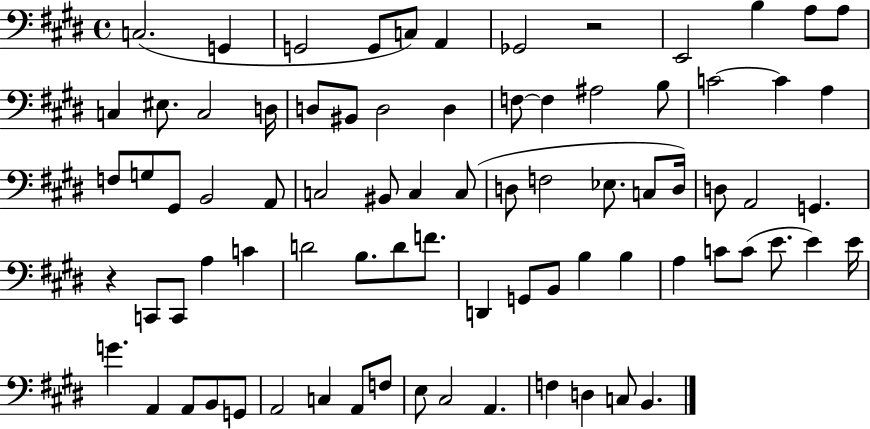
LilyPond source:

{
  \clef bass
  \time 4/4
  \defaultTimeSignature
  \key e \major
  c2.( g,4 | g,2 g,8 c8) a,4 | ges,2 r2 | e,2 b4 a8 a8 | \break c4 eis8. c2 d16 | d8 bis,8 d2 d4 | f8~ f4 ais2 b8 | c'2~ c'4 a4 | \break f8 g8 gis,8 b,2 a,8 | c2 bis,8 c4 c8( | d8 f2 ees8. c8 d16) | d8 a,2 g,4. | \break r4 c,8 c,8 a4 c'4 | d'2 b8. d'8 f'8. | d,4 g,8 b,8 b4 b4 | a4 c'8 c'8( e'8. e'4) e'16 | \break g'4. a,4 a,8 b,8 g,8 | a,2 c4 a,8 f8 | e8 cis2 a,4. | f4 d4 c8 b,4. | \break \bar "|."
}